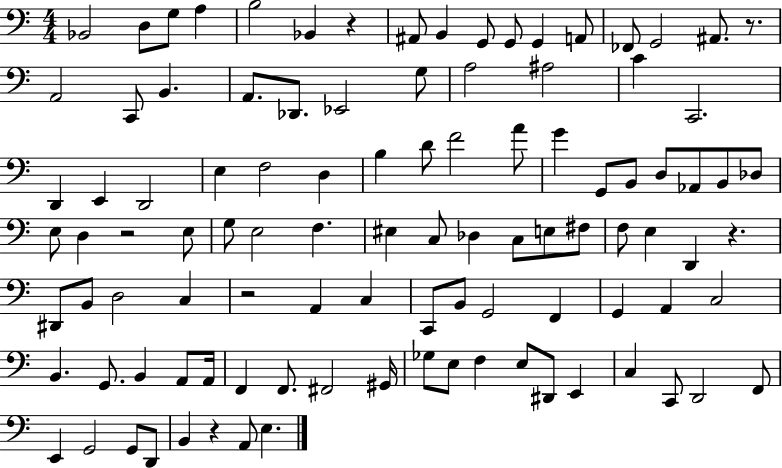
X:1
T:
M:4/4
L:1/8
K:C clef=bass
_B,,4 D, G, A,2 | B,4 _B,,2 z2 | ^A,, B,,2 G,, G,, G,,2 =A,, | _F,, G,,4 ^A,,3/2 z3/2 |
A,,4 C,, B,,3 | A,,3/2 _D,,3/2 _E,,4 G, | A,4 ^A,4 | C2 C,,6 |
D,,2 E,,2 D,,4 | E,2 F,4 D,2 | B,2 D F4 A | G2 G,, B,, D, _A,, B,, _D, |
E, D,2 z4 E, | G, E,4 F,3 | ^E,2 C, _D,2 C, =E, ^F, | F, E,2 D,,2 z3 |
^D,, B,, =D,4 C,2 | z4 A,,2 C,2 | C,, B,, G,,4 F,,2 | G,,2 A,,2 C,4 |
B,,3 G,,3/2 B,,2 A,, A,,/2 | F,,2 F,,3/2 ^F,,4 ^G,,/2 | _G, E, F,2 E, ^D,, E,,2 | C,2 C,, D,,4 F,, |
E,,2 G,,4 G,, D,, | B,,2 z2 A,, E,3 |]